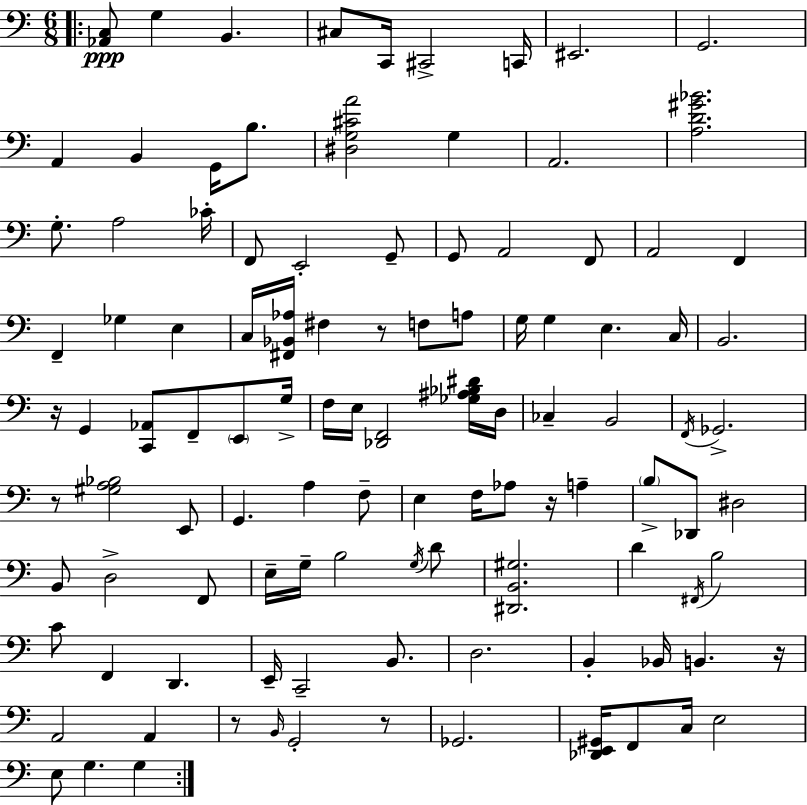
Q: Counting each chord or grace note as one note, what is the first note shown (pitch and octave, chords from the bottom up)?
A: [Ab2,C3]